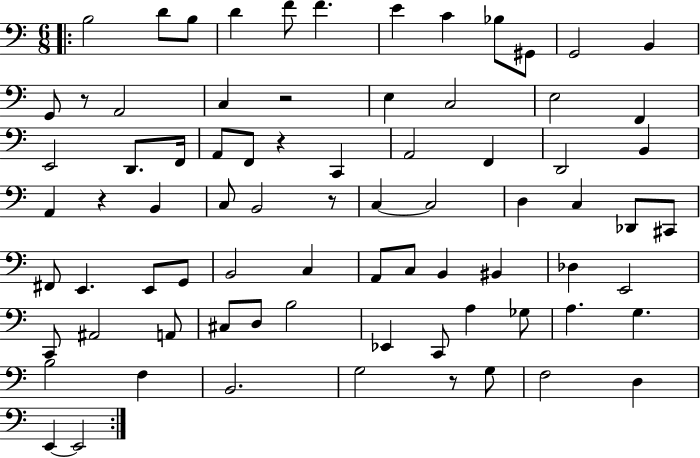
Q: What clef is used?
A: bass